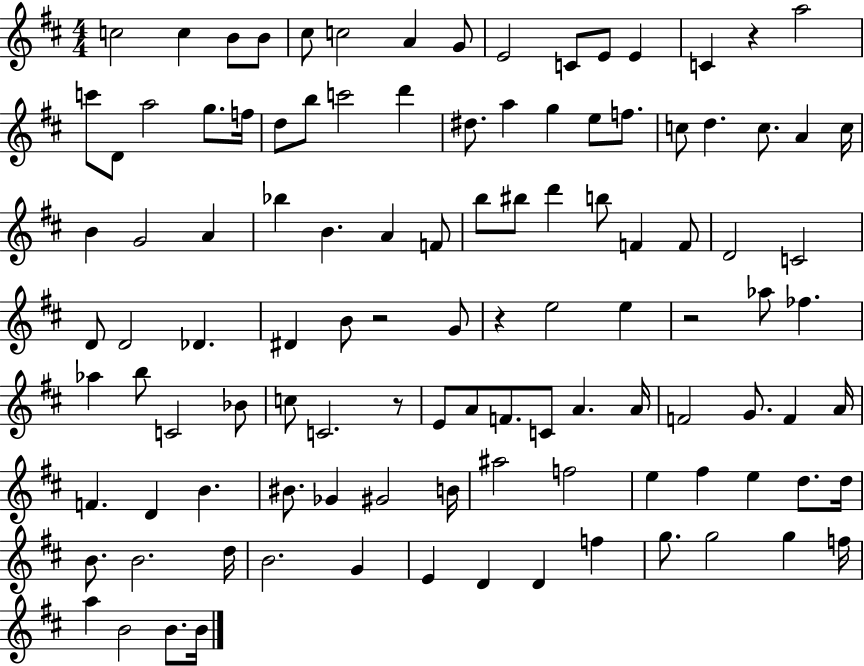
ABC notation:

X:1
T:
M:4/4
L:1/8
K:D
=c4 =c2 B B | c =c4 A2 G | E4 =C E E2 | =C2 z2 a4 |
=c' D a4 g3/2 =f/2 | d b =c'4 d'2 | ^d3/2 a2 g2 e =f3/2 | =c d3 =c3/2 A2 =c/2 |
B2 G4 A2 | _b2 =B3 A2 =F | b ^b d'2 =b =F2 =F | D4 =C4 |
D D4 _D3 | ^D2 B z4 G | z2 e4 e2 | z4 _a _f3 |
_a2 b =C4 _B | =c =C6 z | E A =F3/2 =C A3 A/2 | =F4 G3/2 =F2 A/2 |
=F3 D2 B3 | ^B3/2 _G2 ^G4 =B/2 | ^a4 =f4 | e2 f2 e2 d3/2 d/2 |
B3/2 B6 d/2 | B6 G2 | E2 D2 D2 =f2 | g3/2 g4 g2 =f/2 |
a2 B4 B3/2 B/2 |]